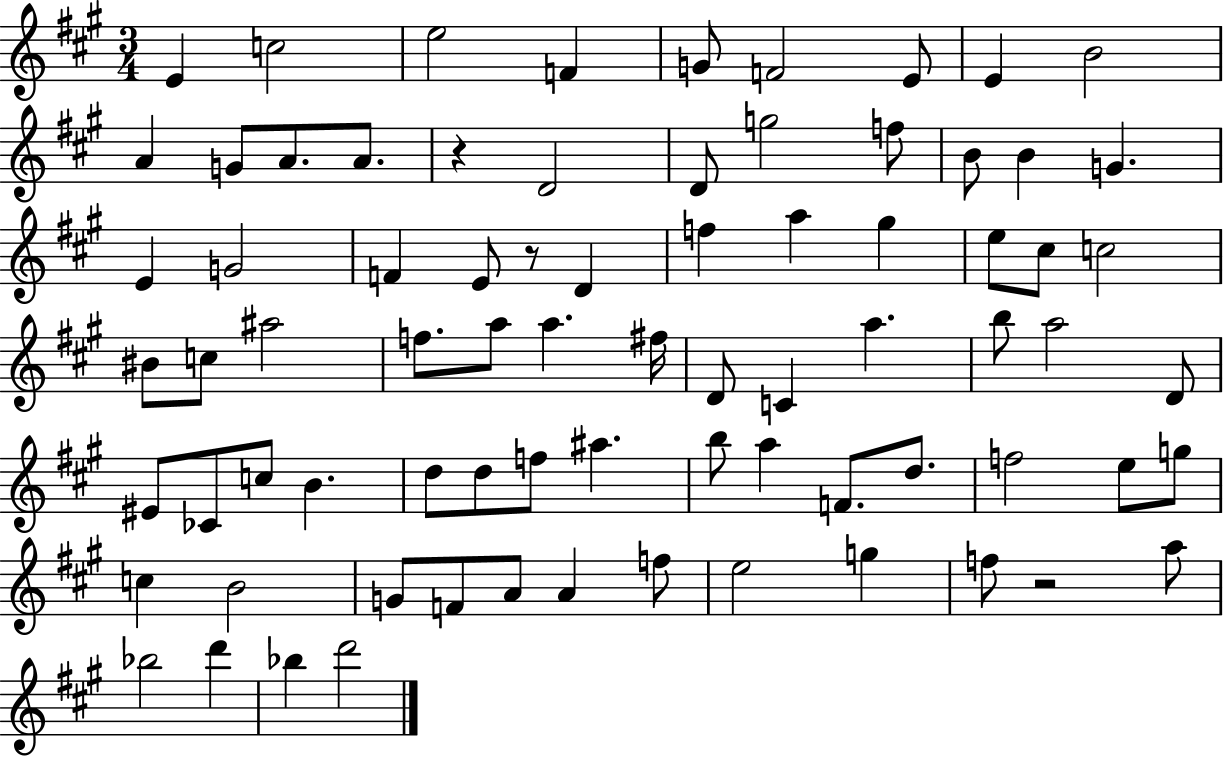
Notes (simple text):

E4/q C5/h E5/h F4/q G4/e F4/h E4/e E4/q B4/h A4/q G4/e A4/e. A4/e. R/q D4/h D4/e G5/h F5/e B4/e B4/q G4/q. E4/q G4/h F4/q E4/e R/e D4/q F5/q A5/q G#5/q E5/e C#5/e C5/h B#4/e C5/e A#5/h F5/e. A5/e A5/q. F#5/s D4/e C4/q A5/q. B5/e A5/h D4/e E#4/e Cb4/e C5/e B4/q. D5/e D5/e F5/e A#5/q. B5/e A5/q F4/e. D5/e. F5/h E5/e G5/e C5/q B4/h G4/e F4/e A4/e A4/q F5/e E5/h G5/q F5/e R/h A5/e Bb5/h D6/q Bb5/q D6/h